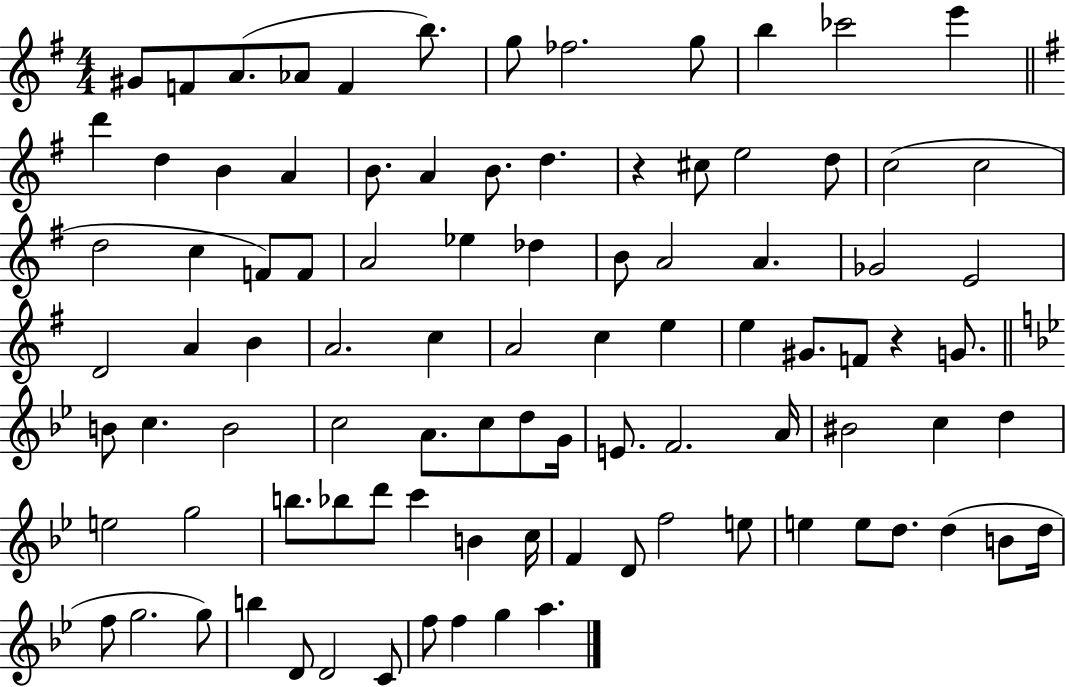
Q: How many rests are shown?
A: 2